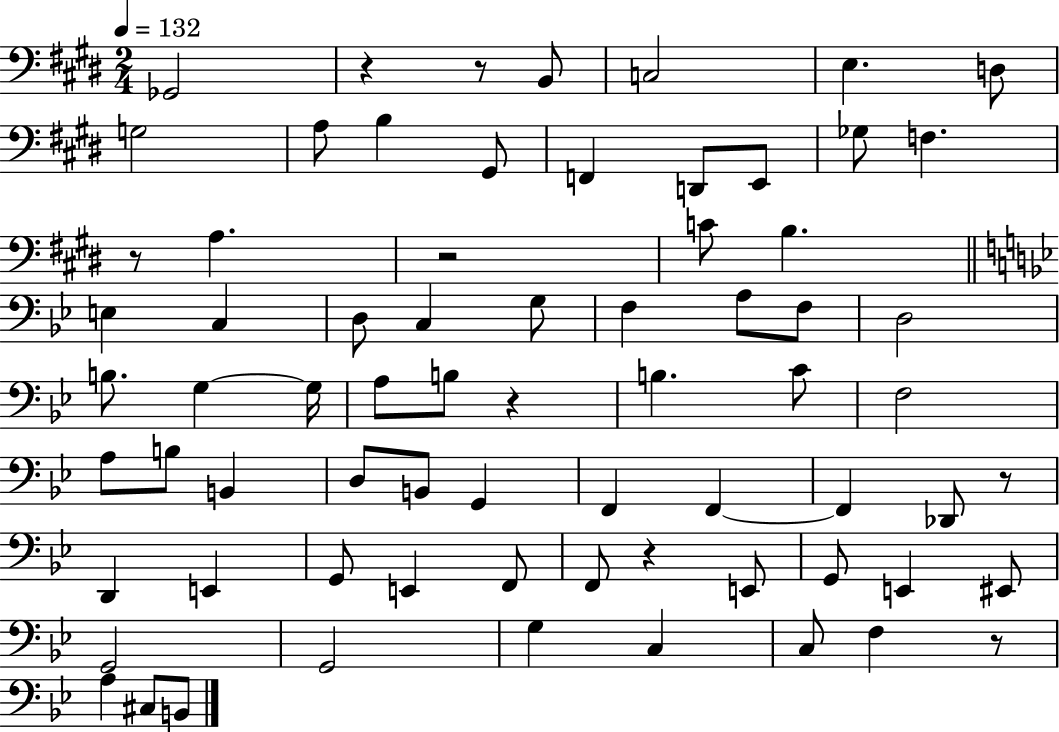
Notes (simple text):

Gb2/h R/q R/e B2/e C3/h E3/q. D3/e G3/h A3/e B3/q G#2/e F2/q D2/e E2/e Gb3/e F3/q. R/e A3/q. R/h C4/e B3/q. E3/q C3/q D3/e C3/q G3/e F3/q A3/e F3/e D3/h B3/e. G3/q G3/s A3/e B3/e R/q B3/q. C4/e F3/h A3/e B3/e B2/q D3/e B2/e G2/q F2/q F2/q F2/q Db2/e R/e D2/q E2/q G2/e E2/q F2/e F2/e R/q E2/e G2/e E2/q E#2/e G2/h G2/h G3/q C3/q C3/e F3/q R/e A3/q C#3/e B2/e